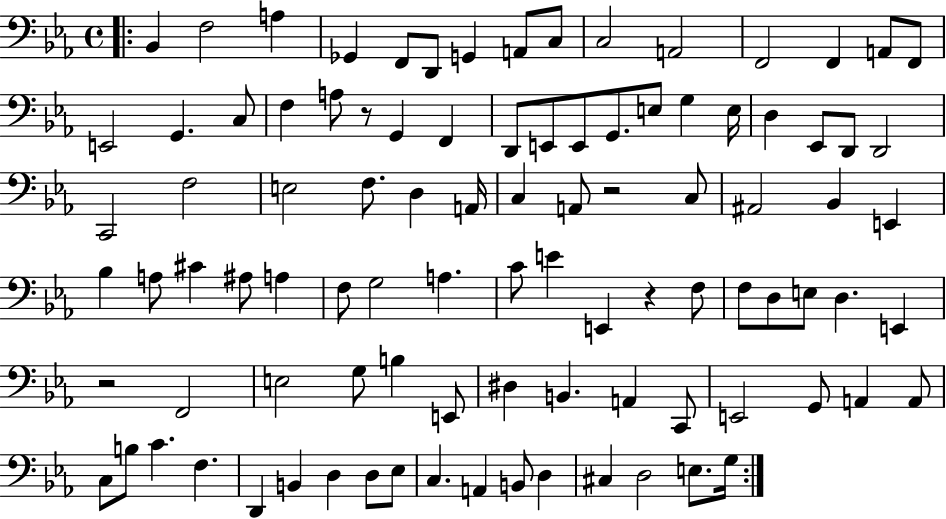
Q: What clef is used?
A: bass